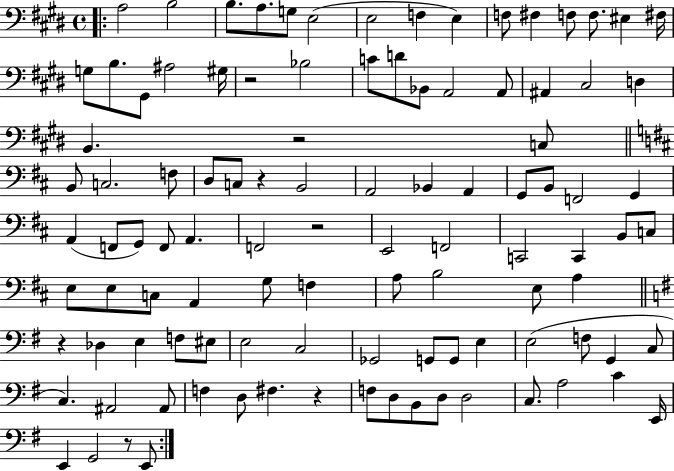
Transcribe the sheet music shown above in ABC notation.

X:1
T:
M:C
L:1/8
K:E clef=bass
|: A,4 B,4 | B,3/2 A,3/2 =G, (E,4 | E,4 =F,2 E,2) | =F, ^F,2 =F, =F,3/2 ^E,2 ^F,/2 |
=G, B,3/2 ^G,, ^A,4 ^G,/2 | z4 _B,4 | =C =D _B,, A,,4 A,, | ^A,,2 C,4 =D,2 |
B,,3 z4 =C, ||
K:D clef=bass
B,, =C,6 =F, | D, =C, z2 B,,4 | A,,4 _B,,2 A,,2 | G,, B,, =F,,4 G,,2 |
(A,,2 =F,, G,,) =F,, A,,3 | =F,,4 z4 | E,,4 =F,,4 | =C,,4 =C,,2 B,, =C, |
E, E, =C, A,,2 G, =F,2 | A, B,4 E, A,2 ||
K:G clef=bass
z2 _D,2 E,2 =F, ^E, | E,4 C,4 | _G,,4 =G,, =G,, E,2 | (E,4 =F, G,,2 C, |
C,3) ^A,,4 ^A,, | =F,2 D, ^F,3 z2 | =F, D, B,, D, D,4 | C,3/2 A,4 C2 E,,/2 |
E,,2 G,,4 z E,, :|